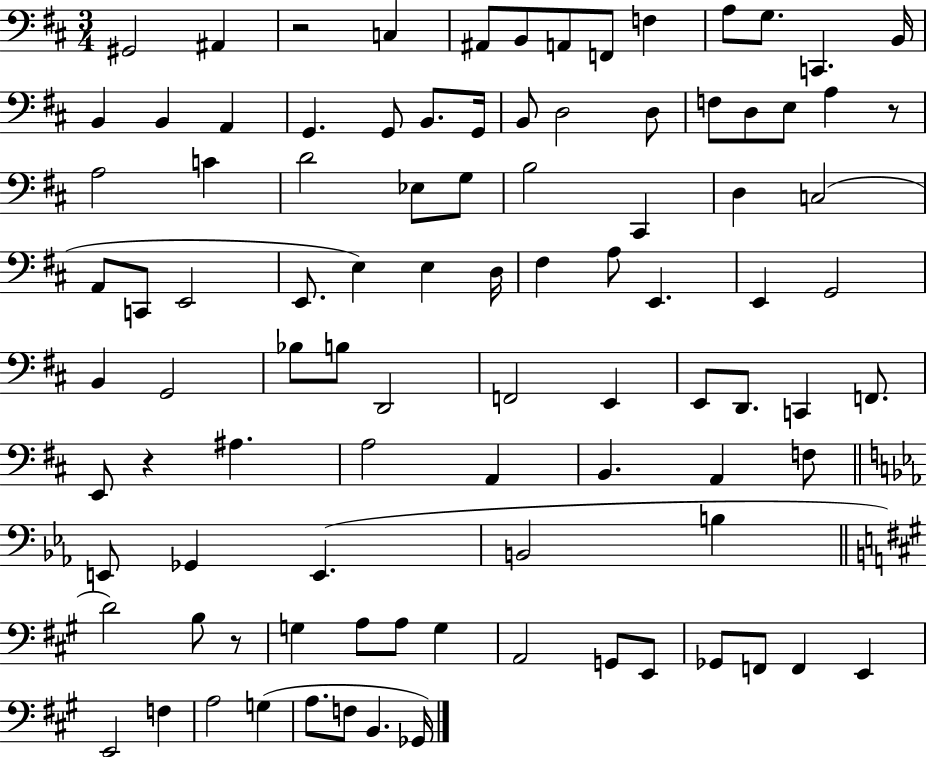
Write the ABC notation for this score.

X:1
T:
M:3/4
L:1/8
K:D clef=bass
^G,,4 ^A,,2 | z4 =C,2 | ^A,, B,, =A,, =F,, =F,2 | A, G,3/2 =C,,3 B,,/2 |
B,,2 B,,2 A,,2 | G,,3 G,, B,,3/2 G,,/2 | B,, D,4 D, | =F, D, E, A,2 z |
A,4 =C2 | D4 _E, G, | B,4 C,,2 | D,2 (=C,4 |
A,, =C,, E,,4 | E,,3/2 E,2) E,2 D,/2 | F,2 A, E,,3 | E,,2 G,,4 |
B,,2 G,,4 | _B, =B, D,,4 | =F,,4 E,,2 | E,, D,,3/2 =C,,2 =F,,3/2 |
E,, z2 ^A,3 | A,4 A,,2 | B,,3 A,,2 =F, ||
K:Eb clef=bass
=E,, _G,,2 (=E,,3 | =B,,4 =B,2 ||
K:A clef=bass
D4) B, z | =G,2 A, A, =G,2 | A,,4 =G,, E,, | _G,, =F,, =F,,2 E,,2 |
E,,4 =F,2 | A,4 (=G,2 | A,3/2 =F, B,,3 _G,,/2) |]